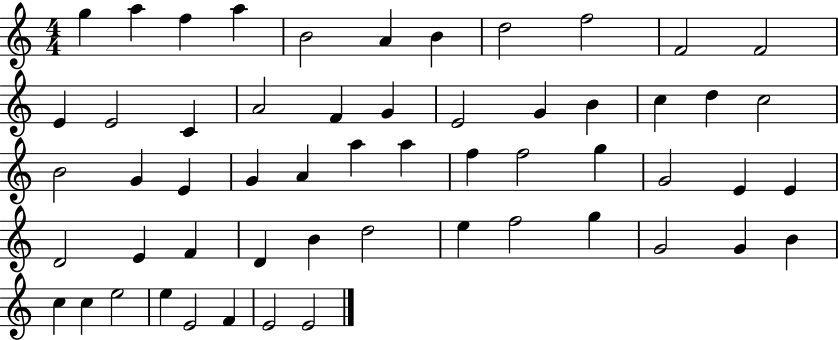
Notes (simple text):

G5/q A5/q F5/q A5/q B4/h A4/q B4/q D5/h F5/h F4/h F4/h E4/q E4/h C4/q A4/h F4/q G4/q E4/h G4/q B4/q C5/q D5/q C5/h B4/h G4/q E4/q G4/q A4/q A5/q A5/q F5/q F5/h G5/q G4/h E4/q E4/q D4/h E4/q F4/q D4/q B4/q D5/h E5/q F5/h G5/q G4/h G4/q B4/q C5/q C5/q E5/h E5/q E4/h F4/q E4/h E4/h